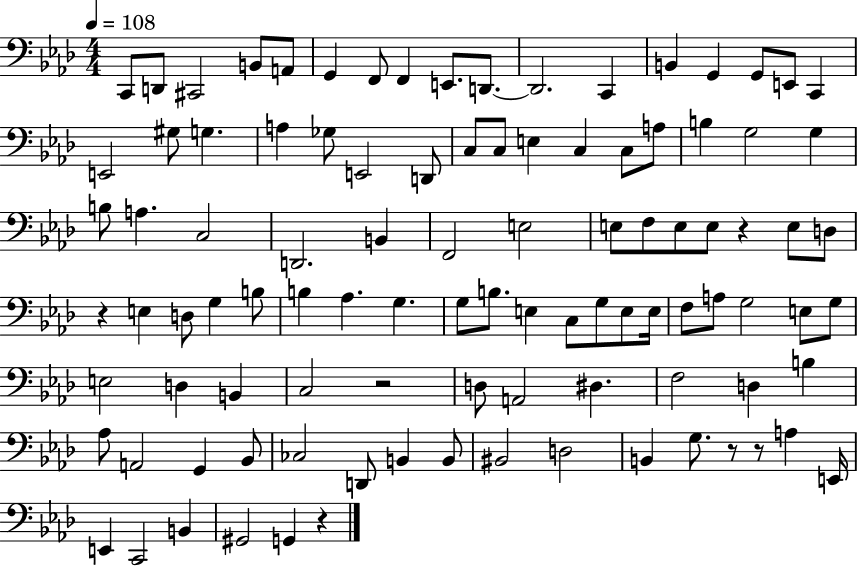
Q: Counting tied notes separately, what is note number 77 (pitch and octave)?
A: A2